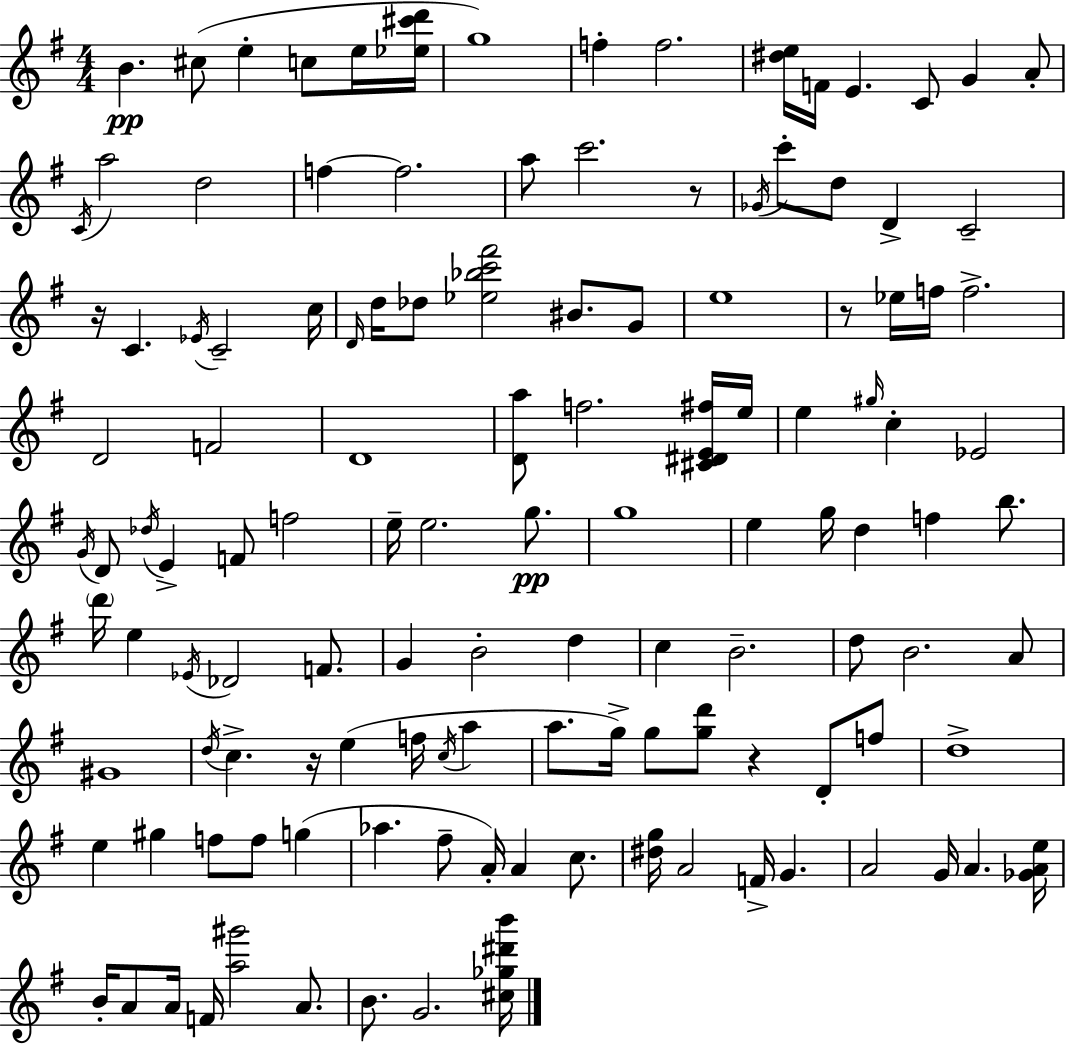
B4/q. C#5/e E5/q C5/e E5/s [Eb5,C#6,D6]/s G5/w F5/q F5/h. [D#5,E5]/s F4/s E4/q. C4/e G4/q A4/e {C4/s} A5/h D5/h F5/q F5/h. A5/e C6/h. R/e {Gb4/s} C6/e D5/e D4/q C4/h R/s C4/q. {Eb4/s} C4/h C5/s {D4/s} D5/s Db5/e [Eb5,Bb5,C6,F#6]/h B#4/e. G4/e E5/w R/e Eb5/s F5/s F5/h. D4/h F4/h D4/w [D4,A5]/e F5/h. [C#4,D#4,E4,F#5]/s E5/s E5/q {G#5/s} C5/q Eb4/h {G4/s} D4/e {Db5/s} E4/q F4/e F5/h E5/s E5/h. G5/e. G5/w E5/q G5/s D5/q F5/q B5/e. D6/s E5/q {Eb4/s} Db4/h F4/e. G4/q B4/h D5/q C5/q B4/h. D5/e B4/h. A4/e G#4/w {D5/s} C5/q. R/s E5/q F5/s {C5/s} A5/q A5/e. G5/s G5/e [G5,D6]/e R/q D4/e F5/e D5/w E5/q G#5/q F5/e F5/e G5/q Ab5/q. F#5/e A4/s A4/q C5/e. [D#5,G5]/s A4/h F4/s G4/q. A4/h G4/s A4/q. [Gb4,A4,E5]/s B4/s A4/e A4/s F4/s [A5,G#6]/h A4/e. B4/e. G4/h. [C#5,Gb5,D#6,B6]/s